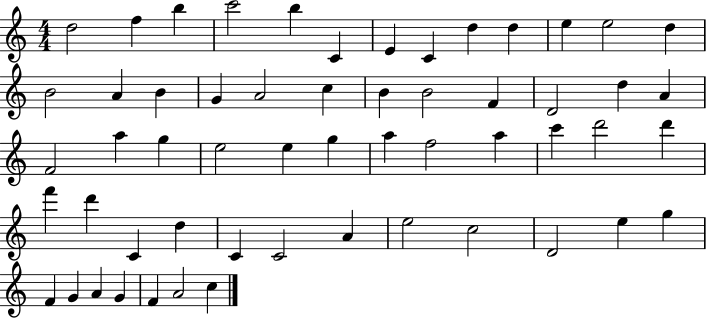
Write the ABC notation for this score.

X:1
T:
M:4/4
L:1/8
K:C
d4 f2 b2 | c'4 b2 C2 | E2 C2 d2 d2 | e2 e4 d2 |
B4 A2 B2 | G2 A4 c2 | B2 B4 F2 | D4 d2 A2 |
F4 a2 g2 | e4 e2 g2 | a2 f4 a2 | c'2 d'4 d'2 |
f'2 d'2 C2 d2 | C2 C4 A2 | e4 c4 | D4 e2 g2 |
F2 G2 A2 G2 | F2 A4 c2 |]